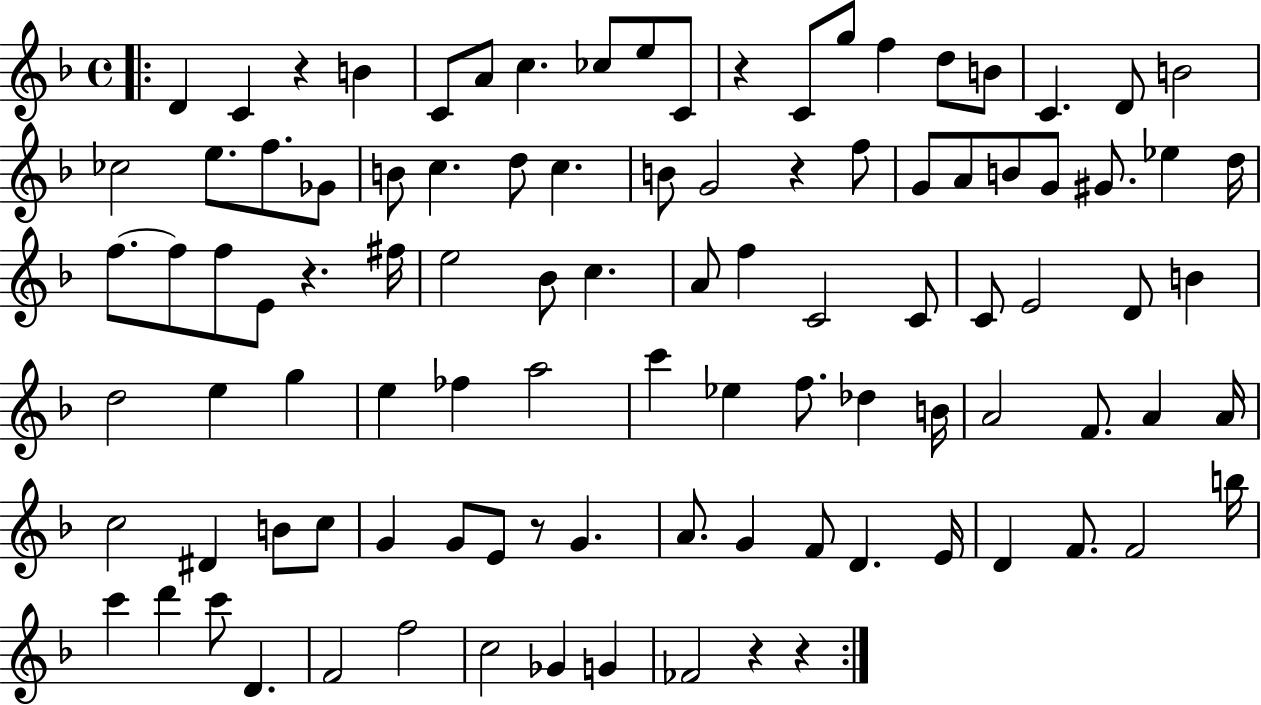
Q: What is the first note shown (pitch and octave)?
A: D4